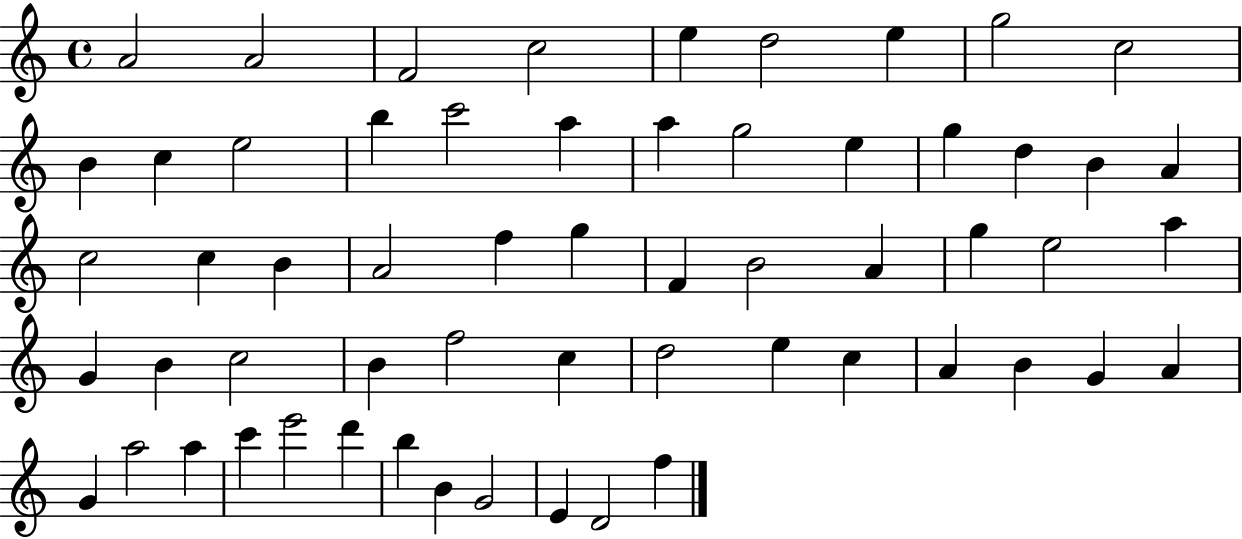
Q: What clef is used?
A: treble